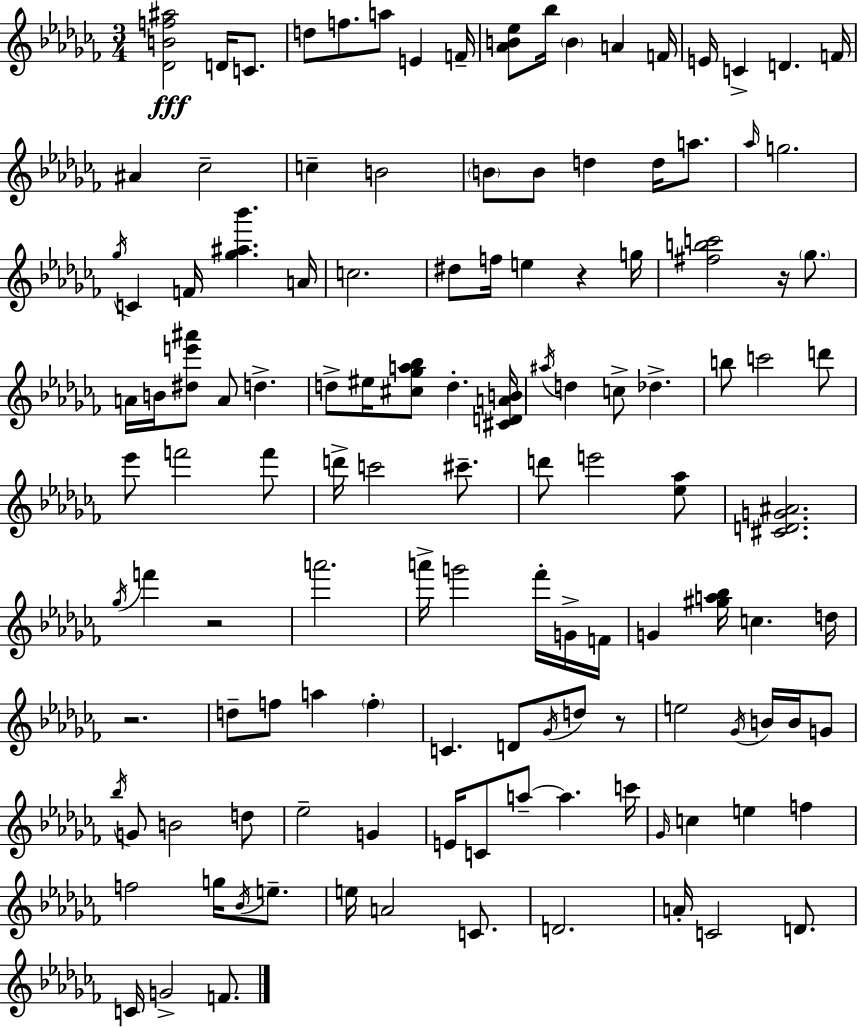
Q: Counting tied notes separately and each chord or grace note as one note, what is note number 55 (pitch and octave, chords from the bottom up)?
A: B5